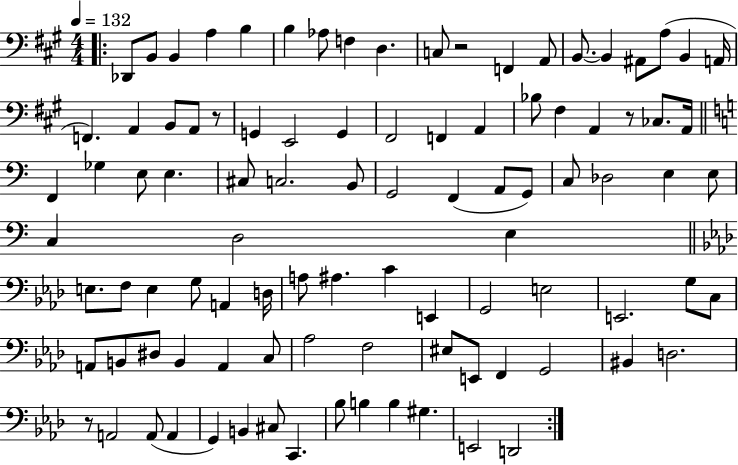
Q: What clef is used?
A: bass